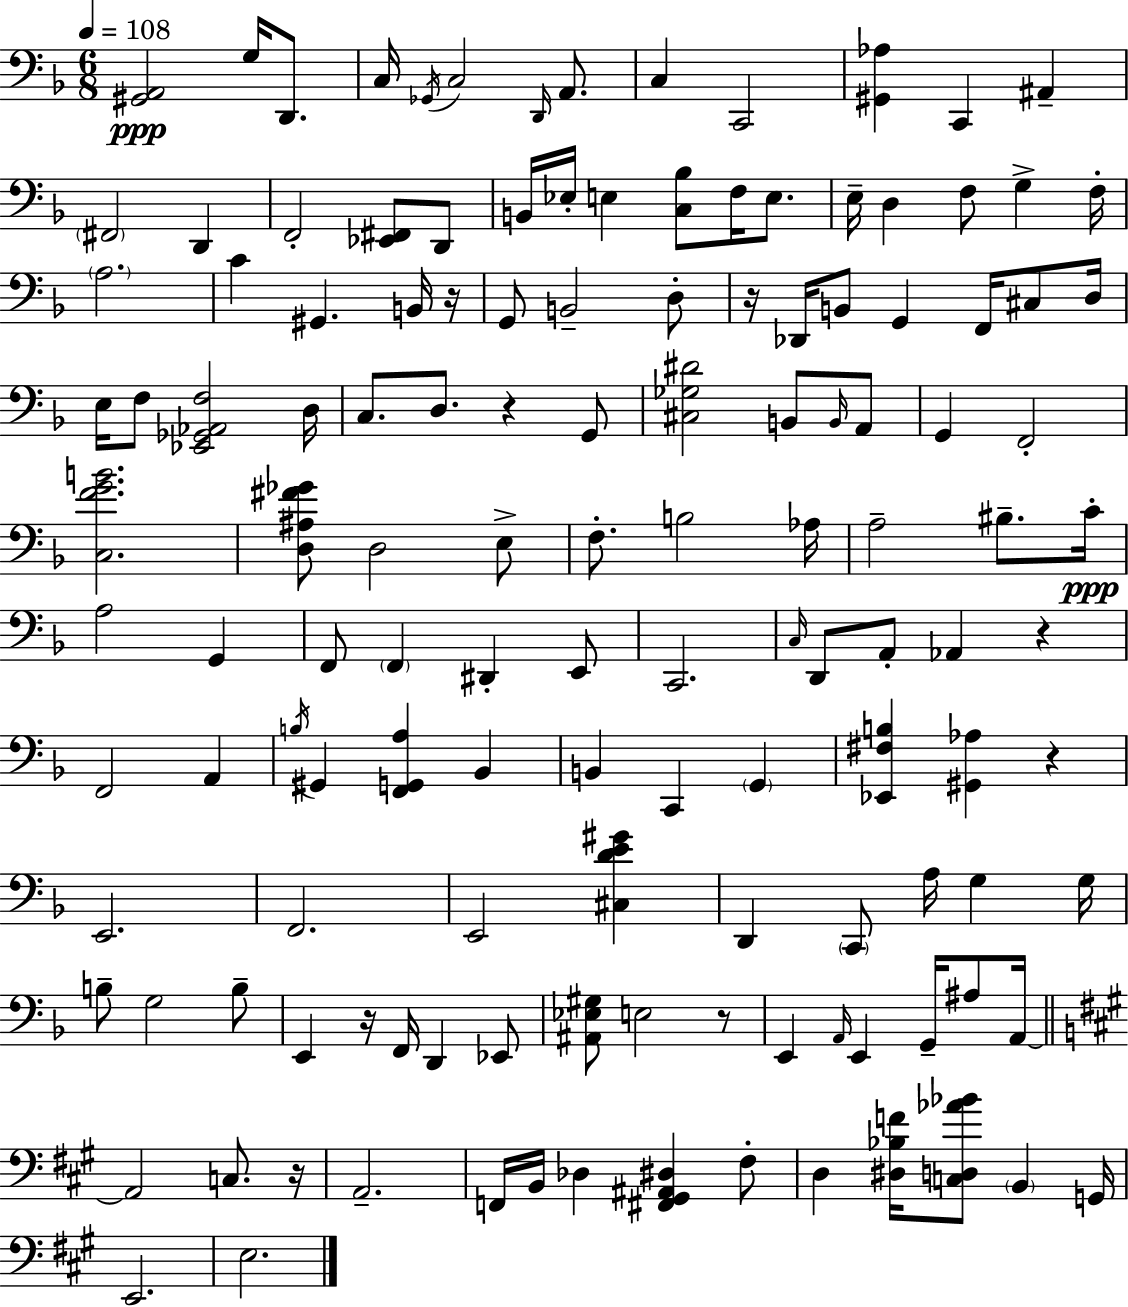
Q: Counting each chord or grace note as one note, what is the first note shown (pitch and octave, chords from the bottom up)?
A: [G#2,A2]